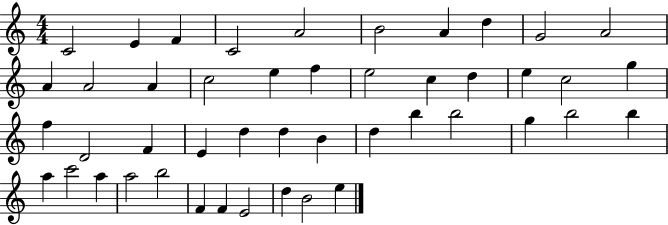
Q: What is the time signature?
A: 4/4